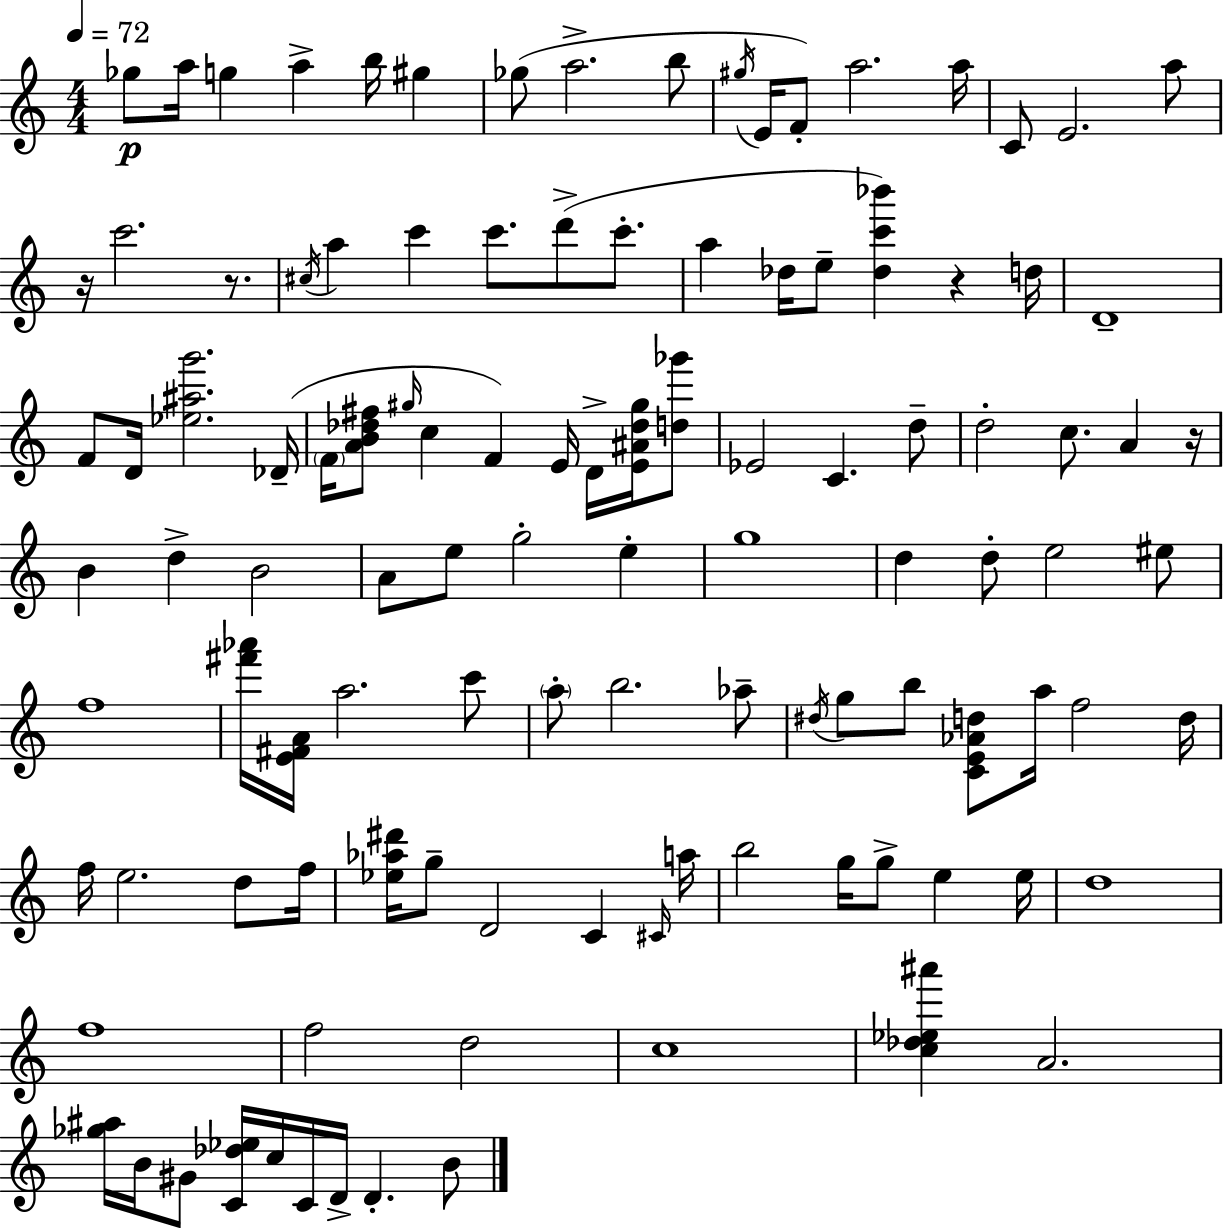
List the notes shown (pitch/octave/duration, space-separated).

Gb5/e A5/s G5/q A5/q B5/s G#5/q Gb5/e A5/h. B5/e {G#5/s} E4/s F4/e A5/h. A5/s C4/e E4/h. A5/e R/s C6/h. R/e. {C#5/s} A5/q C6/q C6/e. D6/e C6/e. A5/q Db5/s E5/e [Db5,C6,Bb6]/q R/q D5/s D4/w F4/e D4/s [Eb5,A#5,G6]/h. Db4/s F4/s [A4,B4,Db5,F#5]/e {G#5/s} C5/q F4/q E4/s D4/s [E4,A#4,Db5,G#5]/s [D5,Gb6]/e Eb4/h C4/q. D5/e D5/h C5/e. A4/q R/s B4/q D5/q B4/h A4/e E5/e G5/h E5/q G5/w D5/q D5/e E5/h E#5/e F5/w [F#6,Ab6]/s [E4,F#4,A4]/s A5/h. C6/e A5/e B5/h. Ab5/e {D#5/s} G5/e B5/e [C4,E4,Ab4,D5]/e A5/s F5/h D5/s F5/s E5/h. D5/e F5/s [Eb5,Ab5,D#6]/s G5/e D4/h C4/q {C#4/s} A5/s B5/h G5/s G5/e E5/q E5/s D5/w F5/w F5/h D5/h C5/w [C5,Db5,Eb5,A#6]/q A4/h. [Gb5,A#5]/s B4/s G#4/e [C4,Db5,Eb5]/s C5/s C4/s D4/s D4/q. B4/e